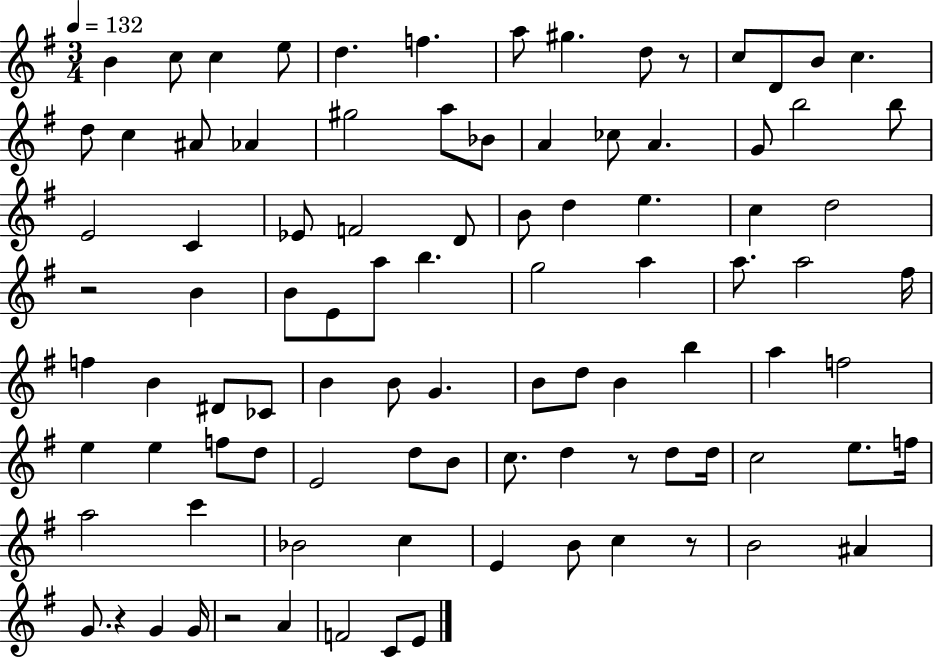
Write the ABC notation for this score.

X:1
T:
M:3/4
L:1/8
Q:1/4=132
K:G
B2 c c2 e | d3 =f3 | a ^g3 d z | c D B c3 |
d c2 ^A _A2 | ^g4 a _B | A2 _c A3 | G b4 b |
E4 C2 | _E =F4 D | B d2 e3 | c2 d4 |
z4 B2 | B E a b3 | g4 a2 | a3/2 a4 f/2 |
=f2 B2 ^D _C | B2 B G3 | B d B2 b2 | a2 =f4 |
e2 e2 =f d | E4 d B | c3/2 d2 z d d/2 | c4 e3/2 =f/2 |
a4 c'2 | _B4 c2 | E2 B c2 z | B4 ^A2 |
G3/2 z2 G2 G/2 | z4 A2 | =F4 C E |]